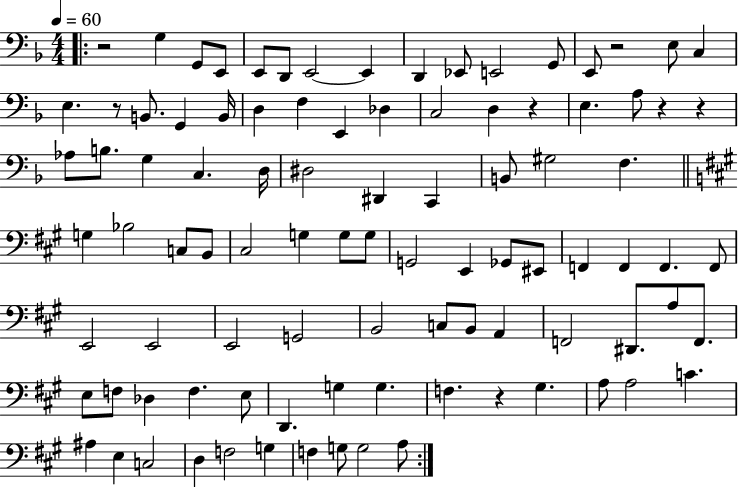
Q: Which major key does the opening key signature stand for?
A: F major